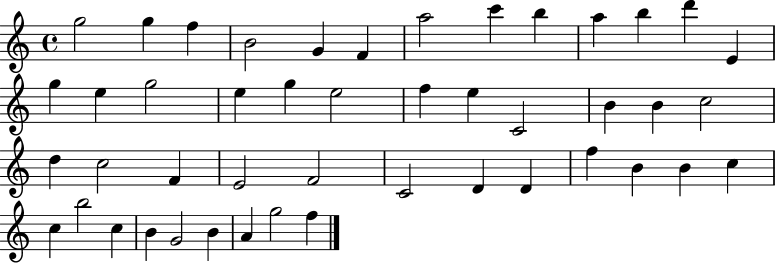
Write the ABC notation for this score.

X:1
T:
M:C
L:1/8
K:C
g4 g2 f2 | B4 G2 F2 | a4 c'2 b2 | a2 b2 d'2 E2 |
g2 e2 g4 | e2 g2 e4 | f2 e2 C4 | B2 B2 c4 |
d2 c4 F2 | E4 F4 | C4 D2 D2 | f2 B2 B2 c2 |
c2 b4 c2 | B2 G4 B2 | A2 g4 f2 |]